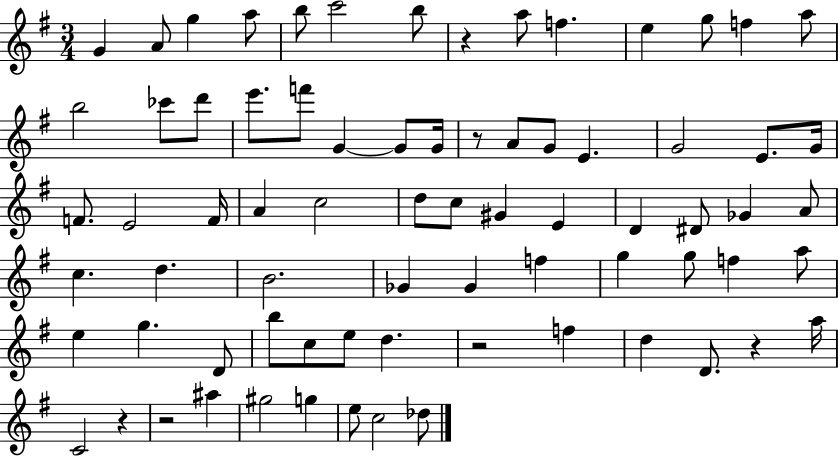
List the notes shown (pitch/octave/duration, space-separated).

G4/q A4/e G5/q A5/e B5/e C6/h B5/e R/q A5/e F5/q. E5/q G5/e F5/q A5/e B5/h Cb6/e D6/e E6/e. F6/e G4/q G4/e G4/s R/e A4/e G4/e E4/q. G4/h E4/e. G4/s F4/e. E4/h F4/s A4/q C5/h D5/e C5/e G#4/q E4/q D4/q D#4/e Gb4/q A4/e C5/q. D5/q. B4/h. Gb4/q Gb4/q F5/q G5/q G5/e F5/q A5/e E5/q G5/q. D4/e B5/e C5/e E5/e D5/q. R/h F5/q D5/q D4/e. R/q A5/s C4/h R/q R/h A#5/q G#5/h G5/q E5/e C5/h Db5/e